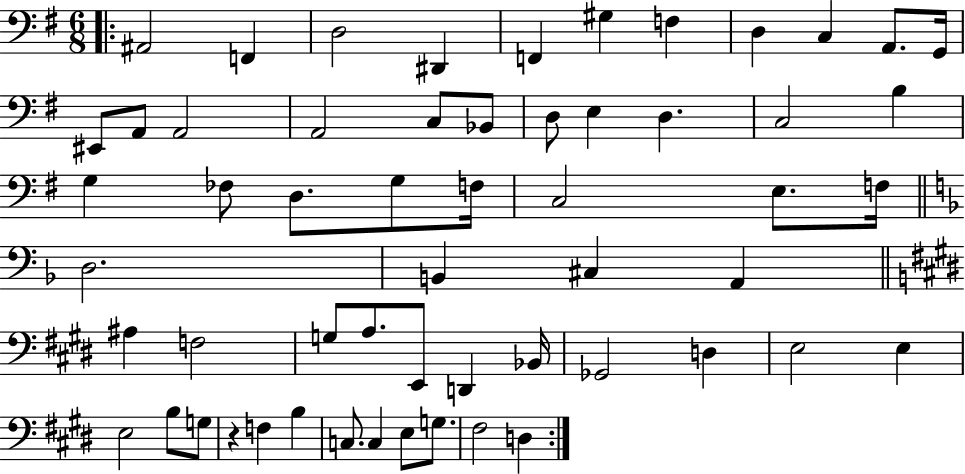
A#2/h F2/q D3/h D#2/q F2/q G#3/q F3/q D3/q C3/q A2/e. G2/s E#2/e A2/e A2/h A2/h C3/e Bb2/e D3/e E3/q D3/q. C3/h B3/q G3/q Fb3/e D3/e. G3/e F3/s C3/h E3/e. F3/s D3/h. B2/q C#3/q A2/q A#3/q F3/h G3/e A3/e. E2/e D2/q Bb2/s Gb2/h D3/q E3/h E3/q E3/h B3/e G3/e R/q F3/q B3/q C3/e. C3/q E3/e G3/e. F#3/h D3/q